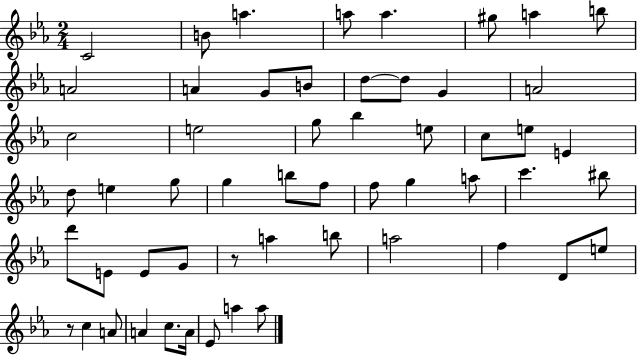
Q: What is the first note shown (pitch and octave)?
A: C4